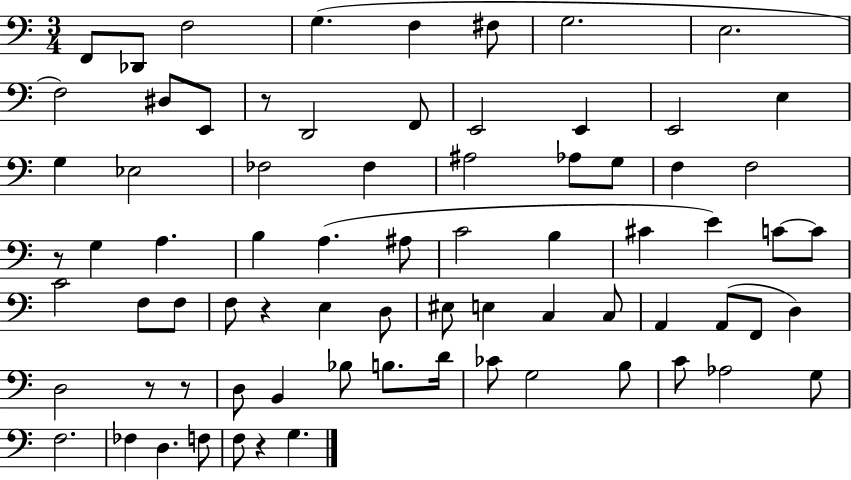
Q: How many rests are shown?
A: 6